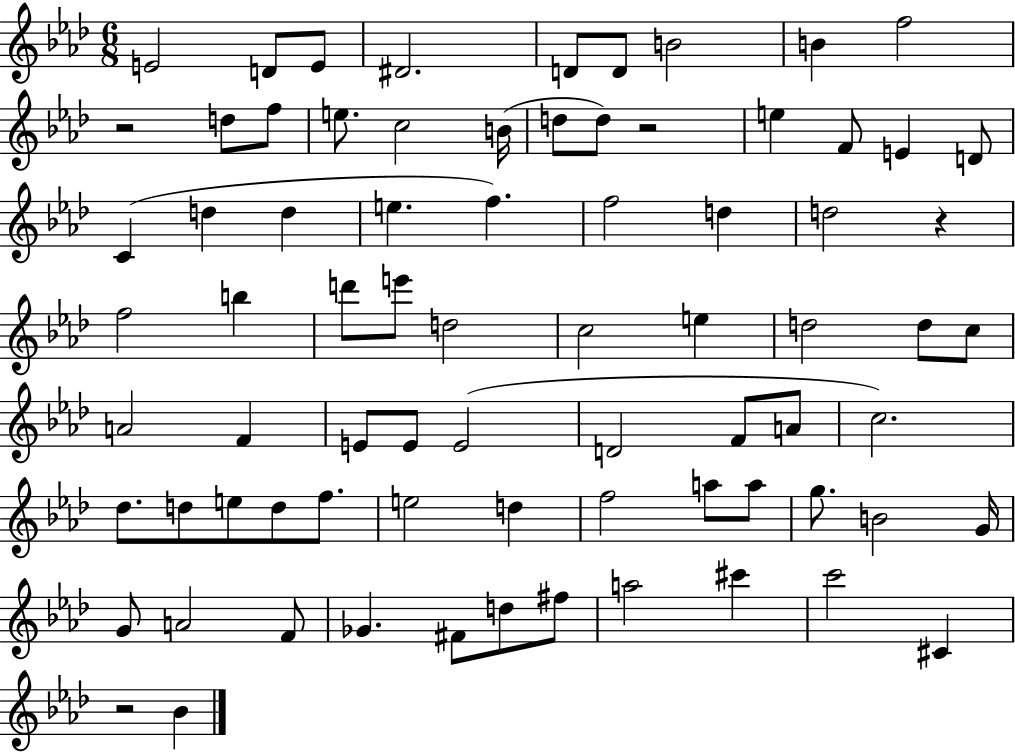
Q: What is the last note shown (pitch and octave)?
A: Bb4